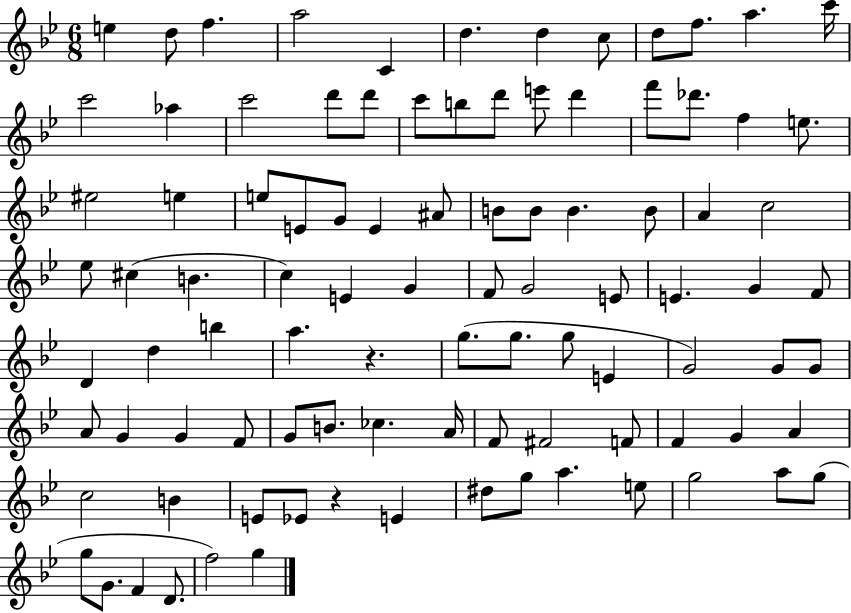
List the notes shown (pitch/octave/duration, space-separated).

E5/q D5/e F5/q. A5/h C4/q D5/q. D5/q C5/e D5/e F5/e. A5/q. C6/s C6/h Ab5/q C6/h D6/e D6/e C6/e B5/e D6/e E6/e D6/q F6/e Db6/e. F5/q E5/e. E#5/h E5/q E5/e E4/e G4/e E4/q A#4/e B4/e B4/e B4/q. B4/e A4/q C5/h Eb5/e C#5/q B4/q. C5/q E4/q G4/q F4/e G4/h E4/e E4/q. G4/q F4/e D4/q D5/q B5/q A5/q. R/q. G5/e. G5/e. G5/e E4/q G4/h G4/e G4/e A4/e G4/q G4/q F4/e G4/e B4/e. Cb5/q. A4/s F4/e F#4/h F4/e F4/q G4/q A4/q C5/h B4/q E4/e Eb4/e R/q E4/q D#5/e G5/e A5/q. E5/e G5/h A5/e G5/e G5/e G4/e. F4/q D4/e. F5/h G5/q